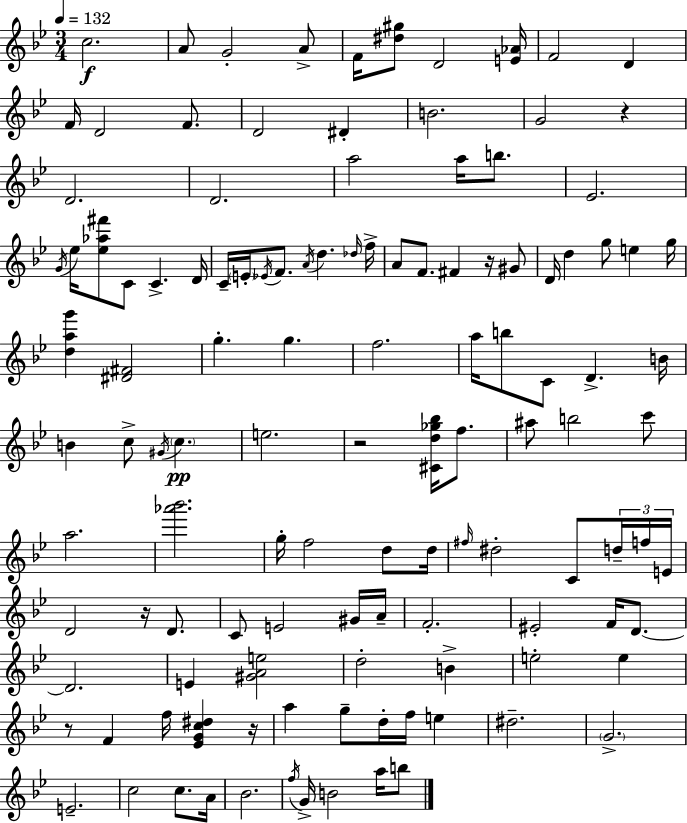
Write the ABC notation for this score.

X:1
T:
M:3/4
L:1/8
Q:1/4=132
K:Gm
!f!c6 | A .G4 !accent!A | F/2 [^d^g] =D4 [=E_A]/2 | F4 D2 |
F/2 D4 F3/2 | D4 .^D2 | =B6 | G4 z2 |
D6 | D6 | a4 a/2 =b3/2 | E6 |
{/G/2} e/2 [e_a^f'] C !accent!C3 D/2 | !tenuto!C/2 .=E/2 {/_E/2} F3/2 {/A/2} d3 {_d/2} !accent!f/2 | A F3/2 ^F2 z/2 ^G | D/2 d2 g =e2 g/2 |
[dag']2 [^D^F]4 | .g3 g3 | f6 | a/2 =b C !accent!D3 =B/2 |
=B2 !accent!c {/^G/2} !pp!c3 | =e6 | z4 [^Cd_gb]/2 f3/2 | ^a =b4 c' |
a6 | [_a'b']6 | .g/2 f4 d d/2 | {^f/2} .^d4 C (3!tenuto!=d/2 =f/2 =E/2 |
D4 z/2 D3/2 | C =E4 ^G/2 !tenuto!A/2 | .F6 | .^E4 F/2 D3/2- |
D6 | =E2 [^GA=e]4 | .d4 !accent!=B2 | .=e4 =e2 |
z F2 f/2 [EGc^d]2 z/2 | a2 !tenuto!g .d/2 f/2 =e2 | !tenuto!^d6 | !accent!G6 |
!tenuto!=E6 | c4 c3/2 A/2 | B6 | {/f/2} !accent!G/2 =B4 a/2 =b |]